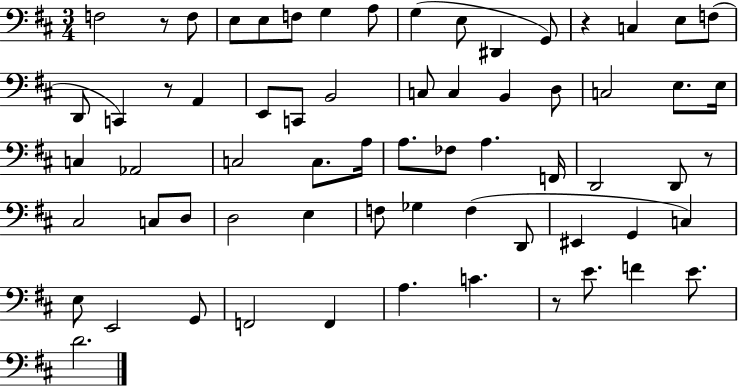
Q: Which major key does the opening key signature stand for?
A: D major